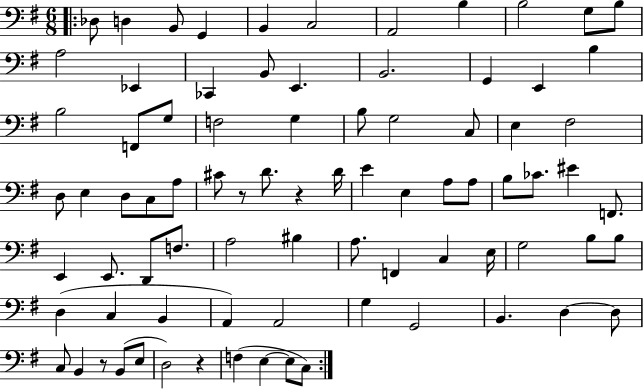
{
  \clef bass
  \numericTimeSignature
  \time 6/8
  \key g \major
  \repeat volta 2 { \bar ".|:" des8 d4 b,8 g,4 | b,4 c2 | a,2 b4 | b2 g8 b8 | \break a2 ees,4 | ces,4 b,8 e,4. | b,2. | g,4 e,4 b4 | \break b2 f,8 g8 | f2 g4 | b8 g2 c8 | e4 fis2 | \break d8 e4 d8 c8 a8 | cis'8 r8 d'8. r4 d'16 | e'4 e4 a8 a8 | b8 ces'8. eis'4 f,8. | \break e,4 e,8. d,8 f8. | a2 bis4 | a8. f,4 c4 e16 | g2 b8 b8 | \break d4( c4 b,4 | a,4) a,2 | g4 g,2 | b,4. d4~ d8 | \break c8 b,4 r8 b,8( e8 | d2) r4 | f4( e4~ e8 c8) | }
}